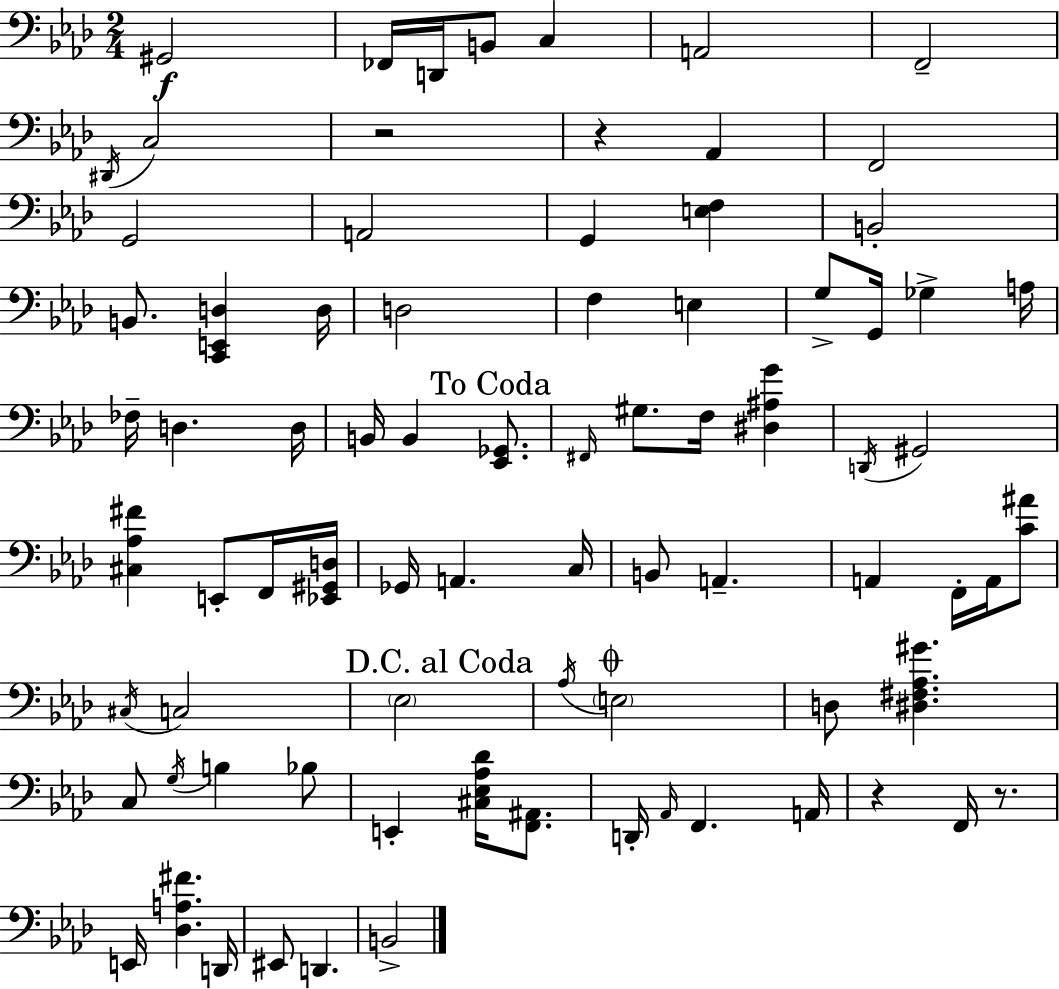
G#2/h Fb2/s D2/s B2/e C3/q A2/h F2/h {D#2/s} C3/h R/h R/q Ab2/q F2/h G2/h A2/h G2/q [E3,F3]/q B2/h B2/e. [C2,E2,D3]/q D3/s D3/h F3/q E3/q G3/e G2/s Gb3/q A3/s Fb3/s D3/q. D3/s B2/s B2/q [Eb2,Gb2]/e. {F#2/s} G#3/e. F3/s [D#3,A#3,G4]/q {D2/s} G#2/h [C#3,Ab3,F#4]/q E2/e F2/s [Eb2,G#2,D3]/s Gb2/s A2/q. C3/s B2/e A2/q. A2/q F2/s A2/s [C4,A#4]/e {C#3/s} C3/h Eb3/h {Ab3/s} E3/h D3/e [D#3,F#3,Ab3,G#4]/q. C3/e {G3/s} B3/q Bb3/e E2/q [C#3,Eb3,Ab3,Db4]/s [F2,A#2]/e. D2/s {Ab2/s} F2/q. A2/s R/q F2/s R/e. E2/s [Db3,A3,F#4]/q. D2/s E#2/e D2/q. B2/h